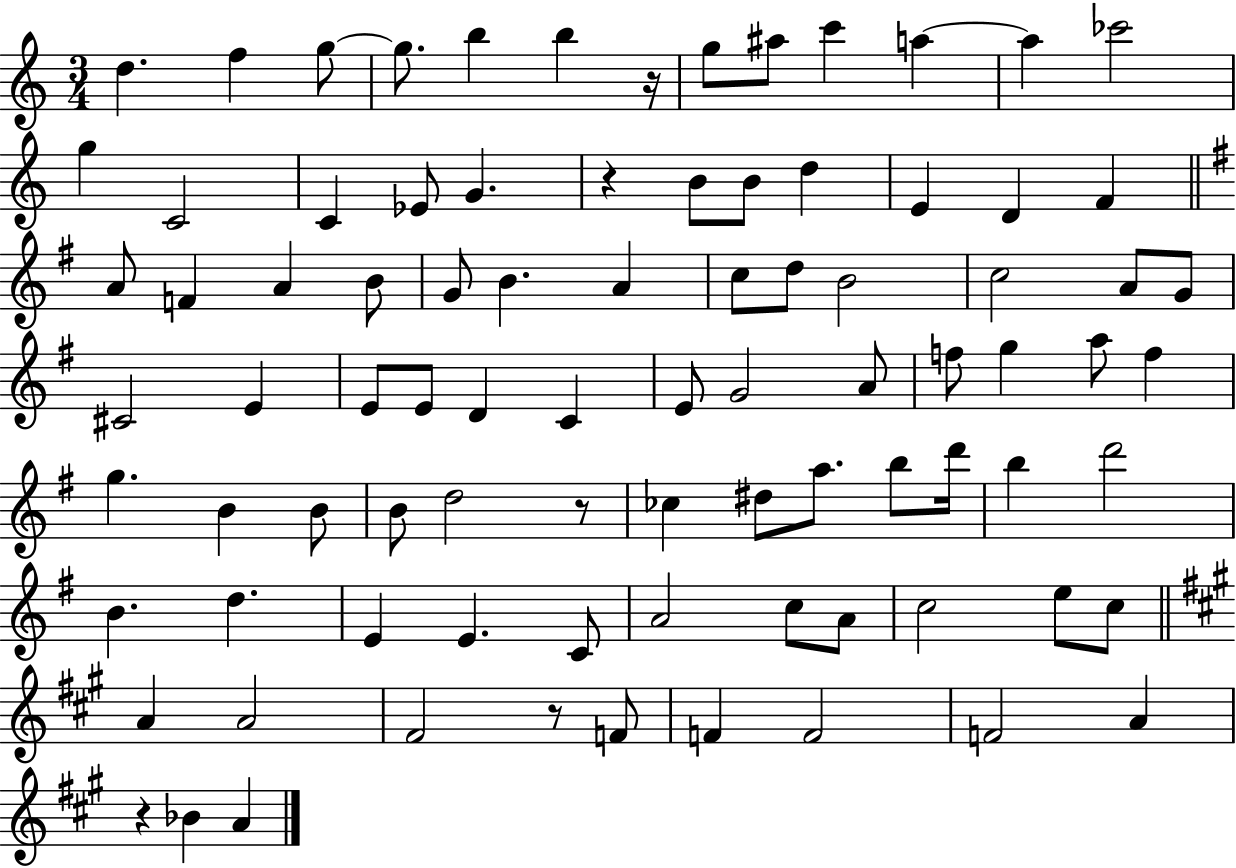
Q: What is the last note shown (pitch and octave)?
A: A4